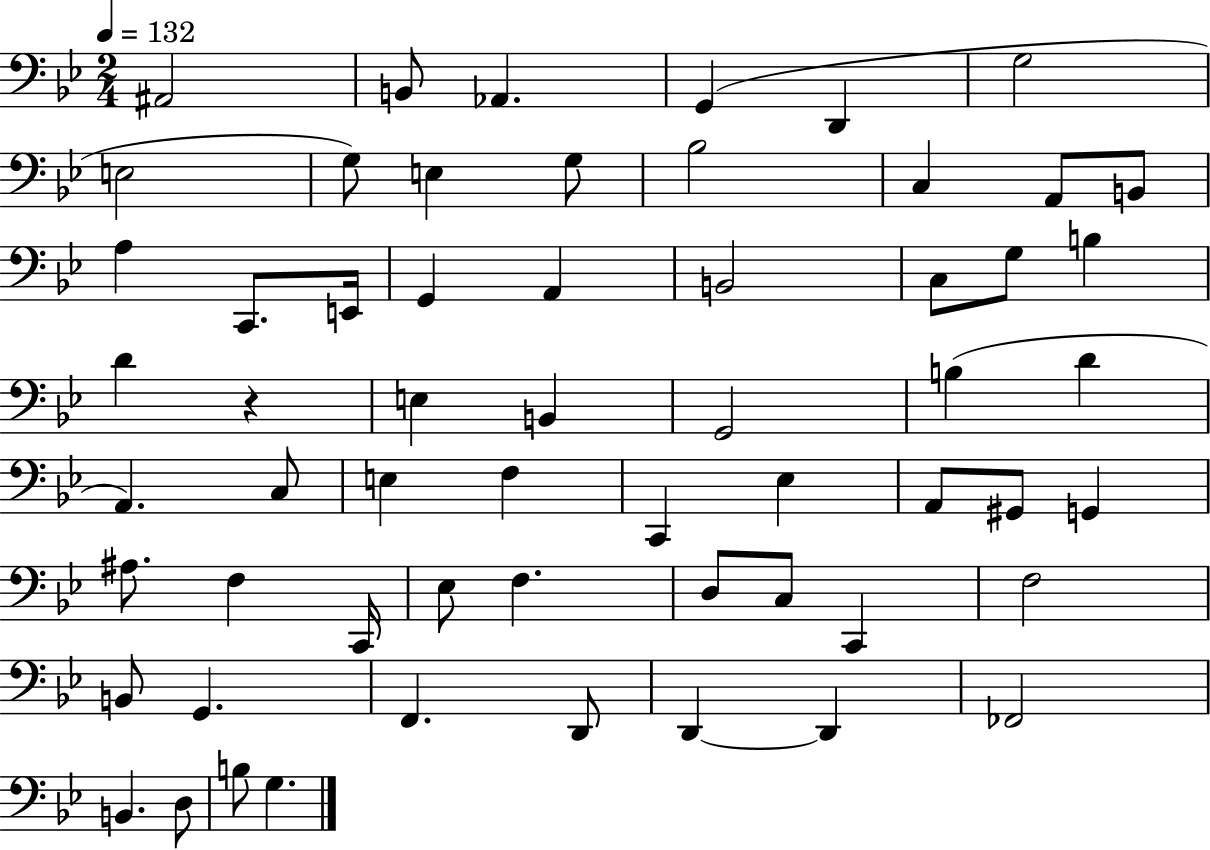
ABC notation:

X:1
T:
M:2/4
L:1/8
Q:1/4=132
K:Bb clef=bass
^A,,4 | =B,, _A,,3 | (G,,2 D,,2 | G,4 |
=E,4 | G,) =E,2 G, | B,4 | C,2 A,, =B,, |
A,2 C,,3/2 =E,,/2 | G,,2 A,,2 | =B,,4 | C, G, =B,2 |
D2 z2 | =E,2 =B,,2 | G,,4 | (=B,2 D2 |
A,,3) C, | =E,2 F,2 | C,,2 E,2 | A,, ^G,, =G,,2 |
^A,3/2 F,2 C,,/2 | E, F,3 | D, C, C,,2 | F,4 |
=B,, G,,3 | F,,3 D,, | D,,2- D,,2 | _F,,4 |
=B,,3 D, | =B, G,3 |]